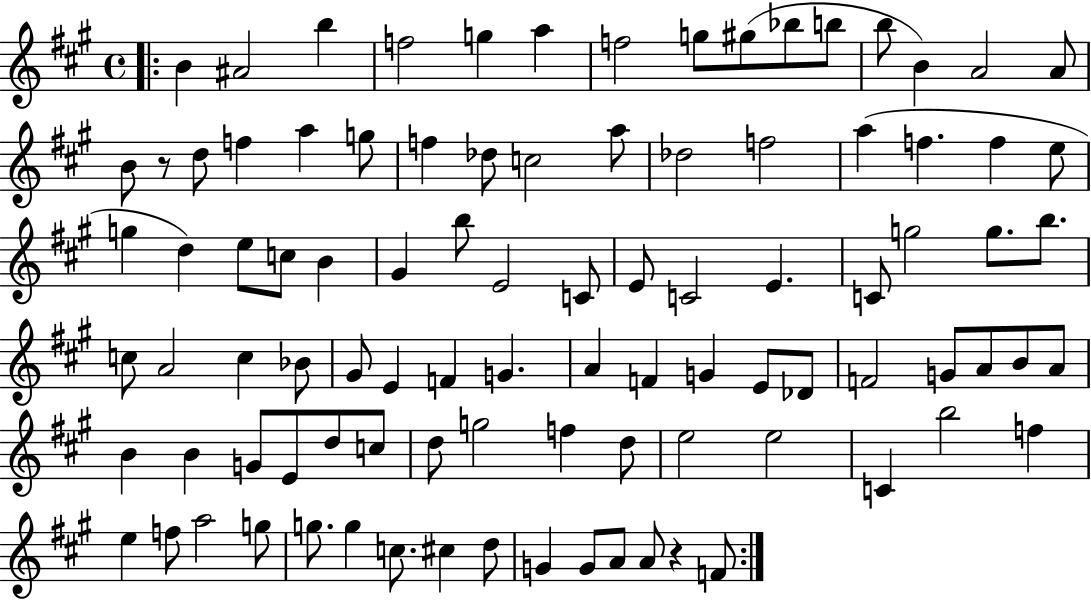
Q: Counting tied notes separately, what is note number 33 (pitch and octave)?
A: E5